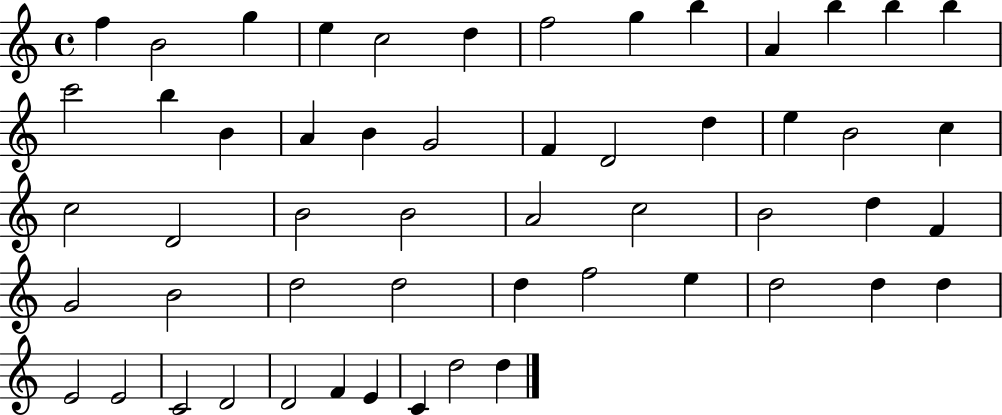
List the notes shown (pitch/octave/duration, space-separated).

F5/q B4/h G5/q E5/q C5/h D5/q F5/h G5/q B5/q A4/q B5/q B5/q B5/q C6/h B5/q B4/q A4/q B4/q G4/h F4/q D4/h D5/q E5/q B4/h C5/q C5/h D4/h B4/h B4/h A4/h C5/h B4/h D5/q F4/q G4/h B4/h D5/h D5/h D5/q F5/h E5/q D5/h D5/q D5/q E4/h E4/h C4/h D4/h D4/h F4/q E4/q C4/q D5/h D5/q